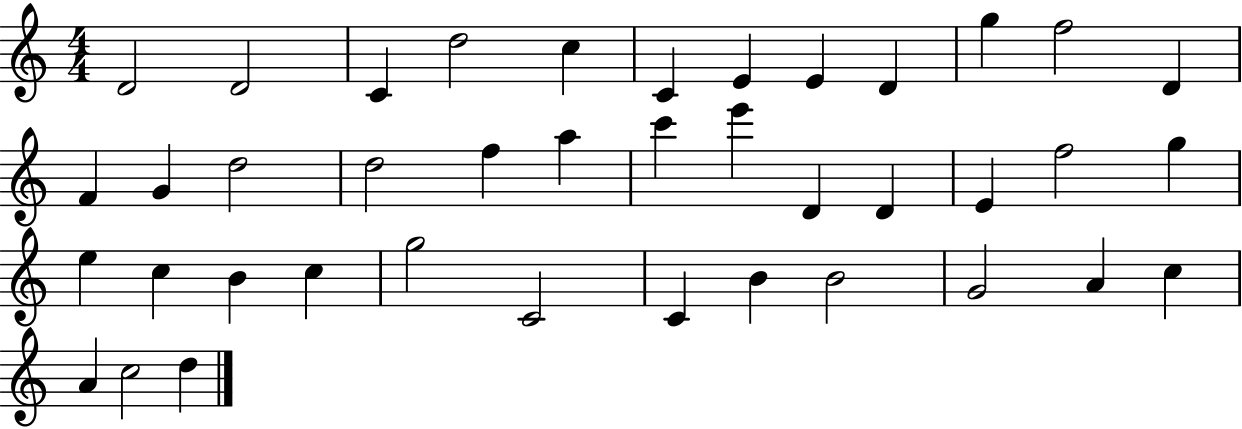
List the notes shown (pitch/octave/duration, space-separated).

D4/h D4/h C4/q D5/h C5/q C4/q E4/q E4/q D4/q G5/q F5/h D4/q F4/q G4/q D5/h D5/h F5/q A5/q C6/q E6/q D4/q D4/q E4/q F5/h G5/q E5/q C5/q B4/q C5/q G5/h C4/h C4/q B4/q B4/h G4/h A4/q C5/q A4/q C5/h D5/q